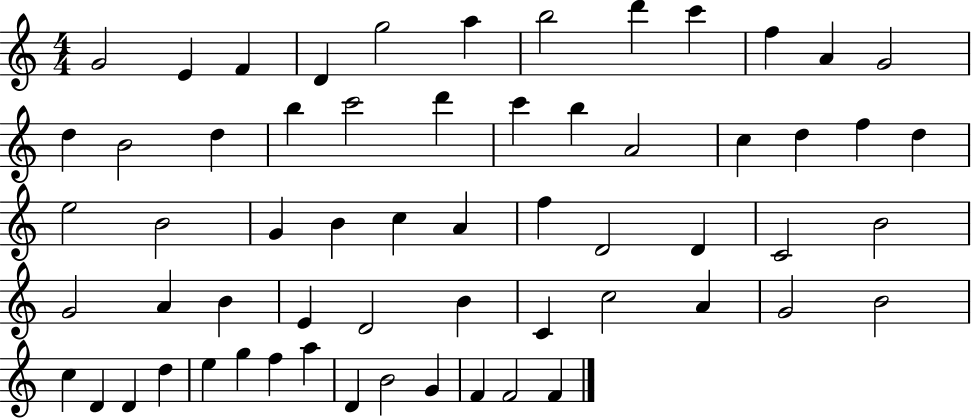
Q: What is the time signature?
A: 4/4